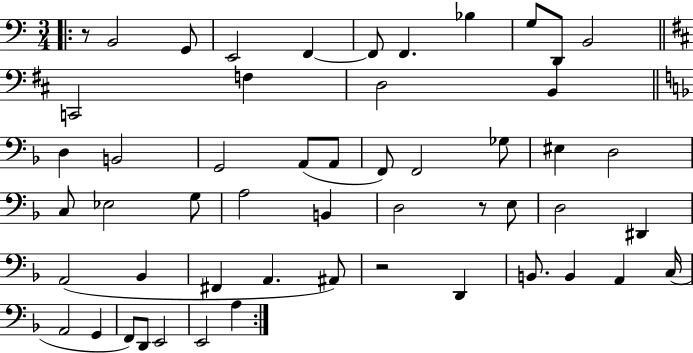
{
  \clef bass
  \numericTimeSignature
  \time 3/4
  \key c \major
  \repeat volta 2 { \bar ".|:" r8 b,2 g,8 | e,2 f,4~ | f,8 f,4. bes4 | g8 d,8 b,2 | \break \bar "||" \break \key d \major c,2 f4 | d2 b,4 | \bar "||" \break \key f \major d4 b,2 | g,2 a,8( a,8 | f,8) f,2 ges8 | eis4 d2 | \break c8 ees2 g8 | a2 b,4 | d2 r8 e8 | d2 dis,4 | \break a,2( bes,4 | fis,4 a,4. ais,8) | r2 d,4 | b,8. b,4 a,4 c16( | \break a,2 g,4 | f,8) d,8 e,2 | e,2 a4 | }
}